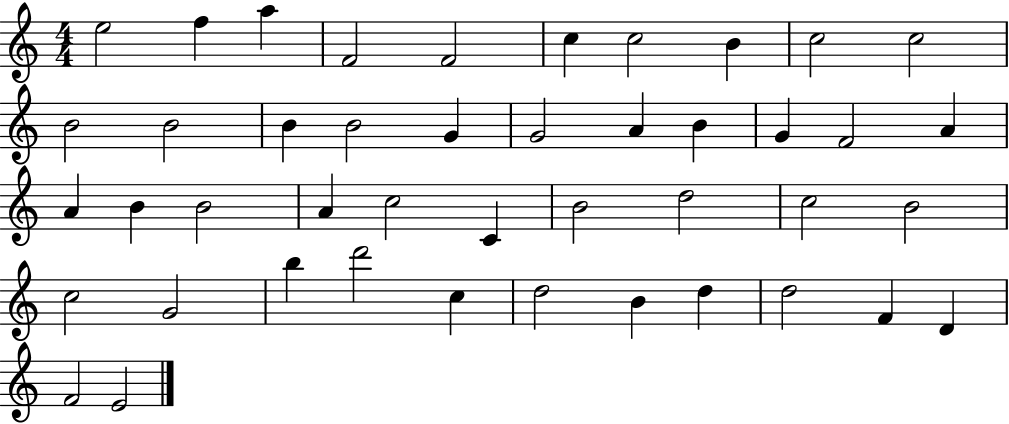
{
  \clef treble
  \numericTimeSignature
  \time 4/4
  \key c \major
  e''2 f''4 a''4 | f'2 f'2 | c''4 c''2 b'4 | c''2 c''2 | \break b'2 b'2 | b'4 b'2 g'4 | g'2 a'4 b'4 | g'4 f'2 a'4 | \break a'4 b'4 b'2 | a'4 c''2 c'4 | b'2 d''2 | c''2 b'2 | \break c''2 g'2 | b''4 d'''2 c''4 | d''2 b'4 d''4 | d''2 f'4 d'4 | \break f'2 e'2 | \bar "|."
}